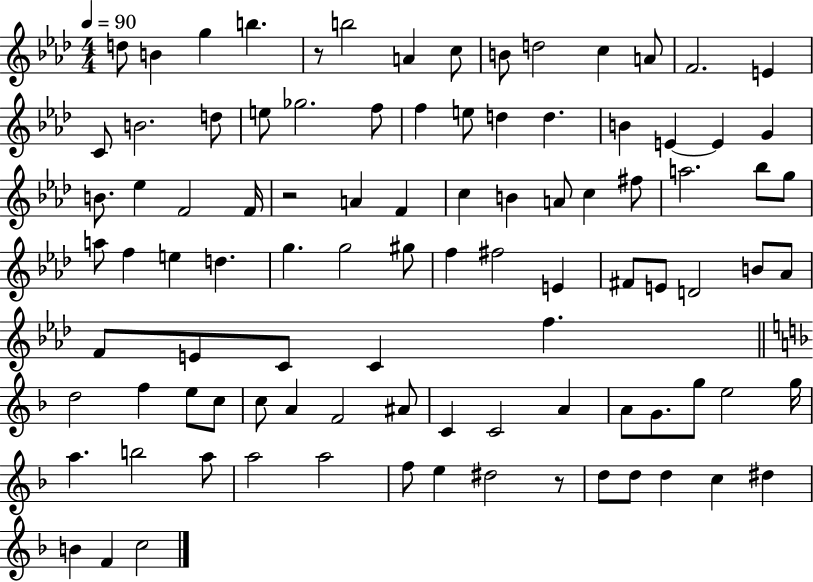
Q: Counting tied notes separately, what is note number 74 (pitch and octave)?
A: G4